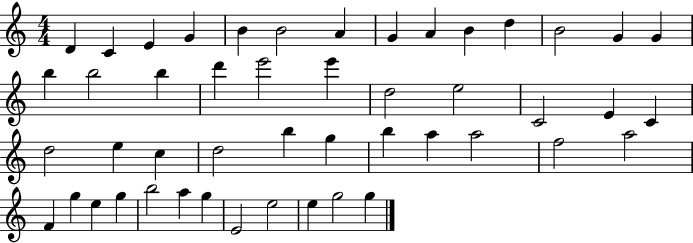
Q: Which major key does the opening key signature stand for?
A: C major